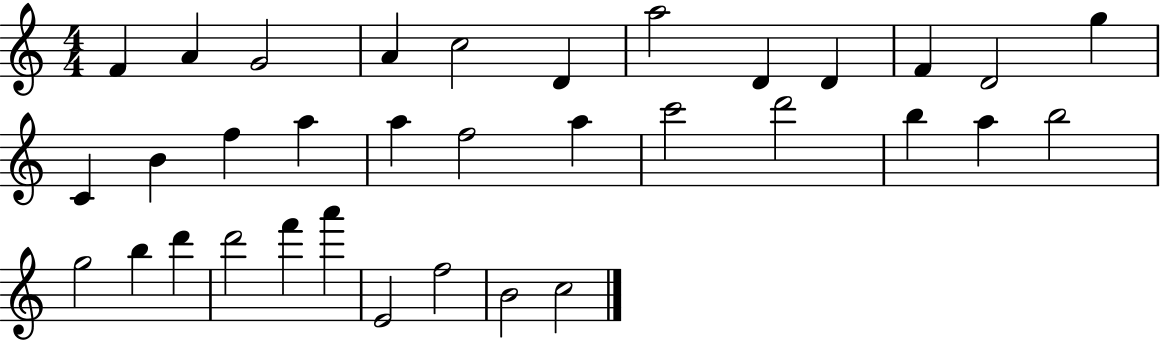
{
  \clef treble
  \numericTimeSignature
  \time 4/4
  \key c \major
  f'4 a'4 g'2 | a'4 c''2 d'4 | a''2 d'4 d'4 | f'4 d'2 g''4 | \break c'4 b'4 f''4 a''4 | a''4 f''2 a''4 | c'''2 d'''2 | b''4 a''4 b''2 | \break g''2 b''4 d'''4 | d'''2 f'''4 a'''4 | e'2 f''2 | b'2 c''2 | \break \bar "|."
}